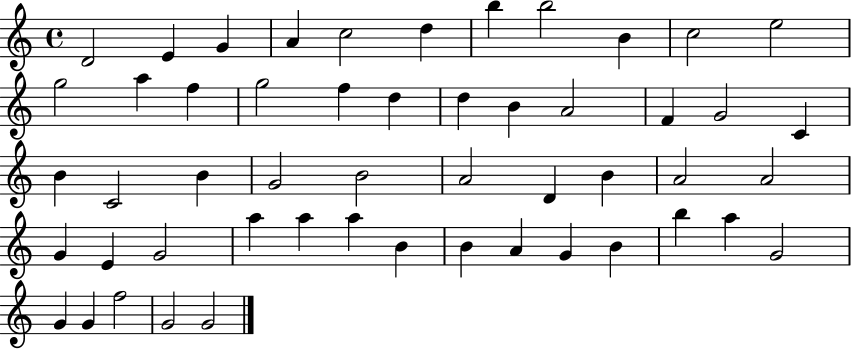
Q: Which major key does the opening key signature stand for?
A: C major